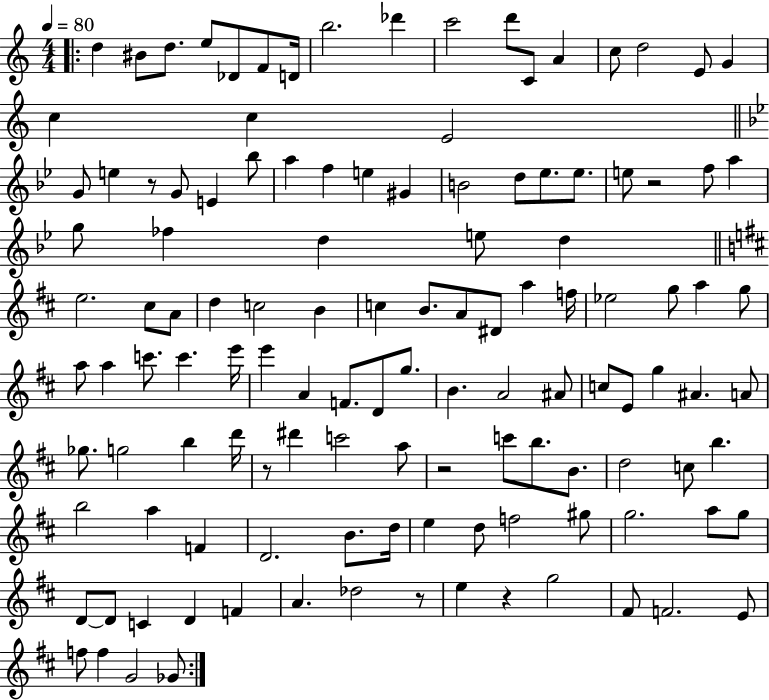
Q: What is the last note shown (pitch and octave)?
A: Gb4